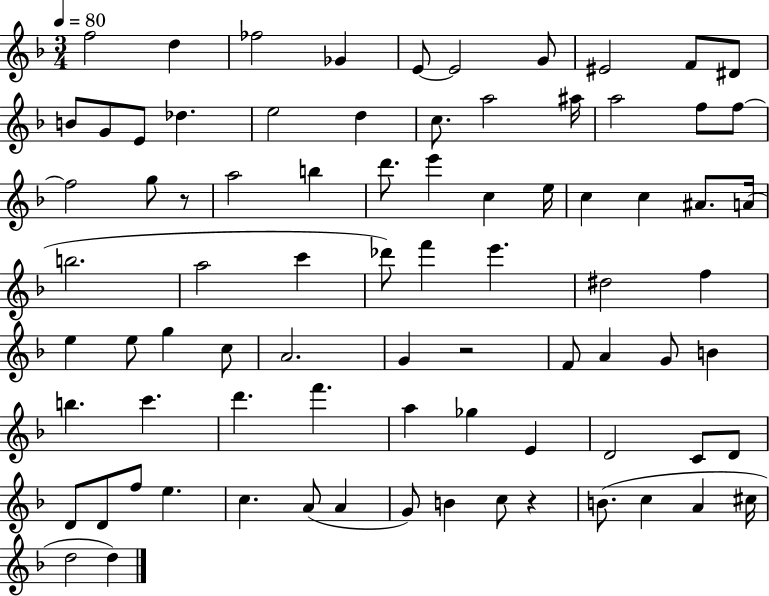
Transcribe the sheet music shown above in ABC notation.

X:1
T:
M:3/4
L:1/8
Q:1/4=80
K:F
f4 d2 | _f4 _G2 | E- E4 G | ^E4 F ^D |
=B G E _d3 | e4 d2 | c3/2 a4 ^a/2 | a4 f f- |
f4 g z | a4 =b2 | d'3/2 e'2 c2 e/2 | c2 c2 ^A3/2 (=A/2 |
=b6 | a4 c'2 | _d') f'2 e'3 | ^d4 f2 |
e2 e g2 c | A6 | G2 z4 | F A2 G =B2 |
=b3 c'3 | d'3 f'3 | a2 _g2 E2 | D4 C D |
D D f e3 | c3 (A A2 | G) =B2 c z2 | (=B3/2 c2 A2 ^c/2 |
d4 d2) |]